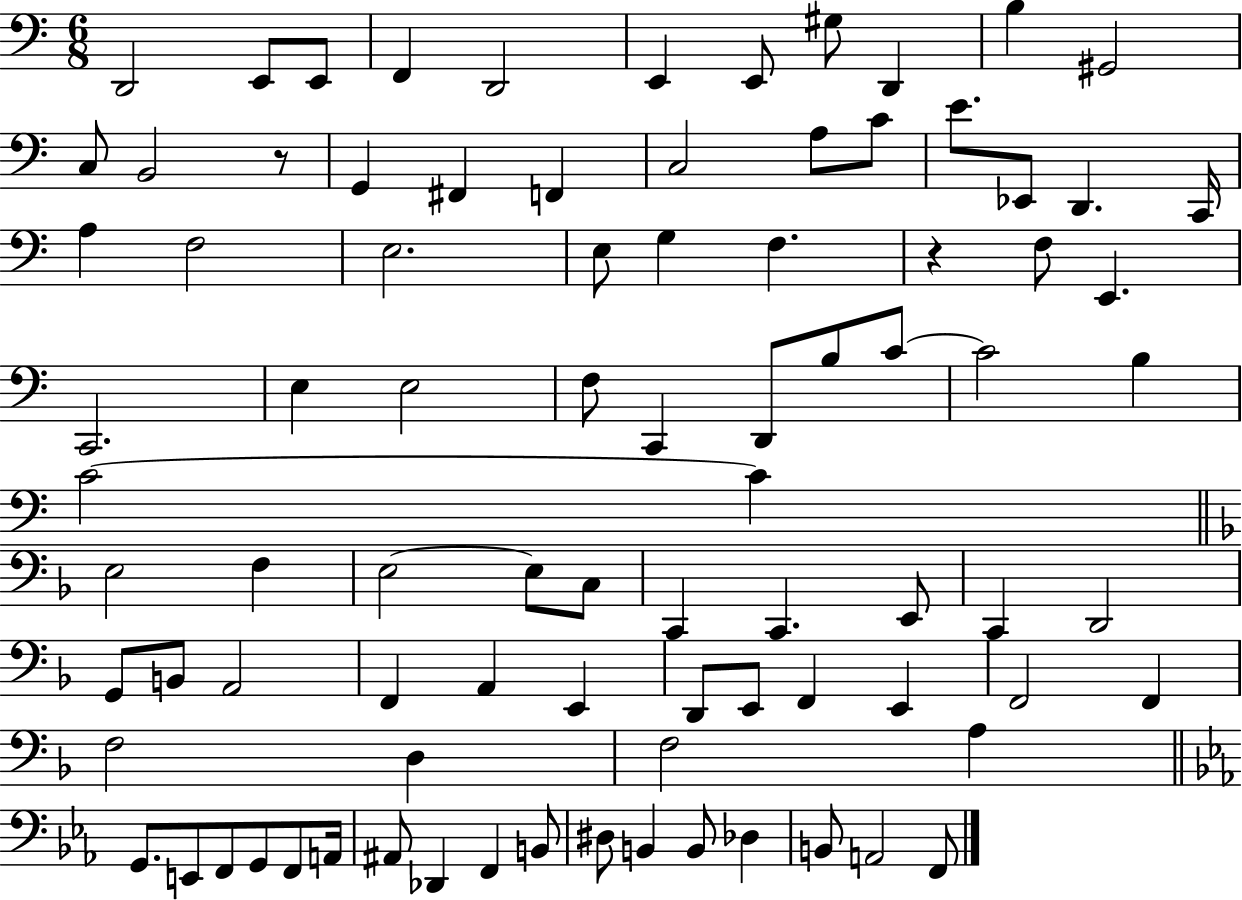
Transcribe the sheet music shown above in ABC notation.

X:1
T:
M:6/8
L:1/8
K:C clef=bass
D,,4 E,, E,, | F,,2 D,,4 | E,,2 E,, ^G, D,,2 | B,2 ^G,,4 |
C, B,,4 z | G,,2 ^F,,2 =F,,2 | C,4 A, C | E3/2 _E,, D,,3 C,,/2 |
A,2 F,4 | E,6 | E, G,2 F,3 | z2 F, E,,3 |
C,,6 | E,2 E,4 | F, C,,2 D,, B, C- | C4 B,2 |
C4- C2 ||
K:F clef=bass
E,4 F,2 | E,4- E, C, | C,,2 C,,3 E,, | C,,2 D,,4 |
G,, =B,, A,,4 | F,,2 A,,2 E,,2 | D,, E,, F,,2 E,,2 | F,,4 F,,2 |
F,4 D,2 | F,4 A,2 ||
K:Cm clef=bass
G,,3/2 =E,, F,, G,, F,, =A,,/2 | ^A,, _D,,2 F,,2 =B,, | ^D, =B,,2 =B,, _D,2 | =B,, =A,,4 F,, |]